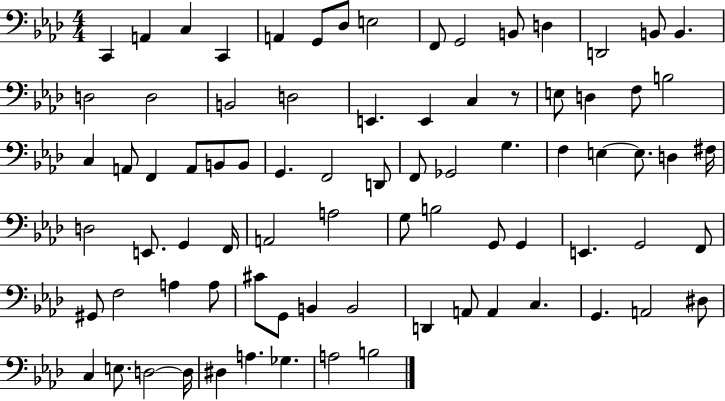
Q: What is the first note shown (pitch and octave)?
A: C2